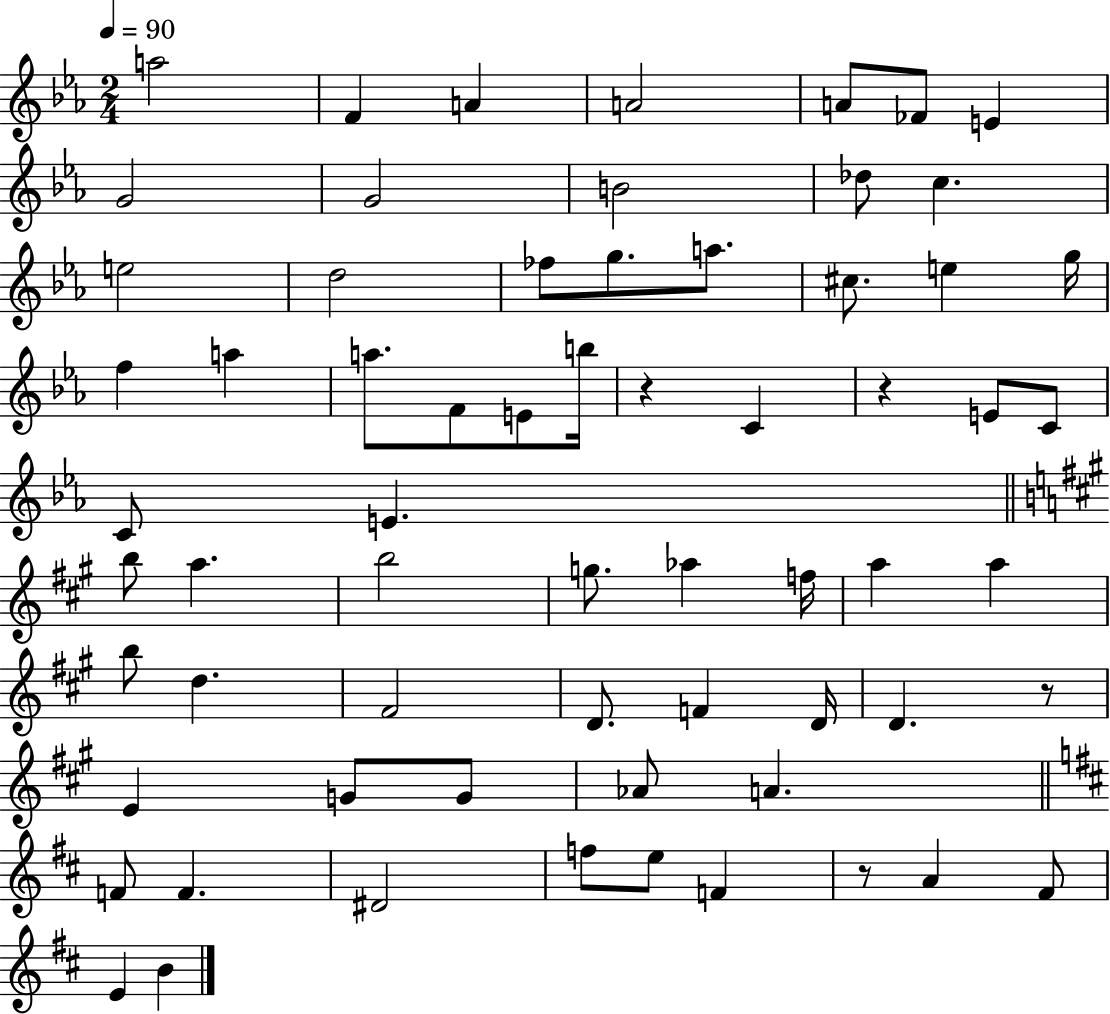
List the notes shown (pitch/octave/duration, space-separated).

A5/h F4/q A4/q A4/h A4/e Fb4/e E4/q G4/h G4/h B4/h Db5/e C5/q. E5/h D5/h Fb5/e G5/e. A5/e. C#5/e. E5/q G5/s F5/q A5/q A5/e. F4/e E4/e B5/s R/q C4/q R/q E4/e C4/e C4/e E4/q. B5/e A5/q. B5/h G5/e. Ab5/q F5/s A5/q A5/q B5/e D5/q. F#4/h D4/e. F4/q D4/s D4/q. R/e E4/q G4/e G4/e Ab4/e A4/q. F4/e F4/q. D#4/h F5/e E5/e F4/q R/e A4/q F#4/e E4/q B4/q